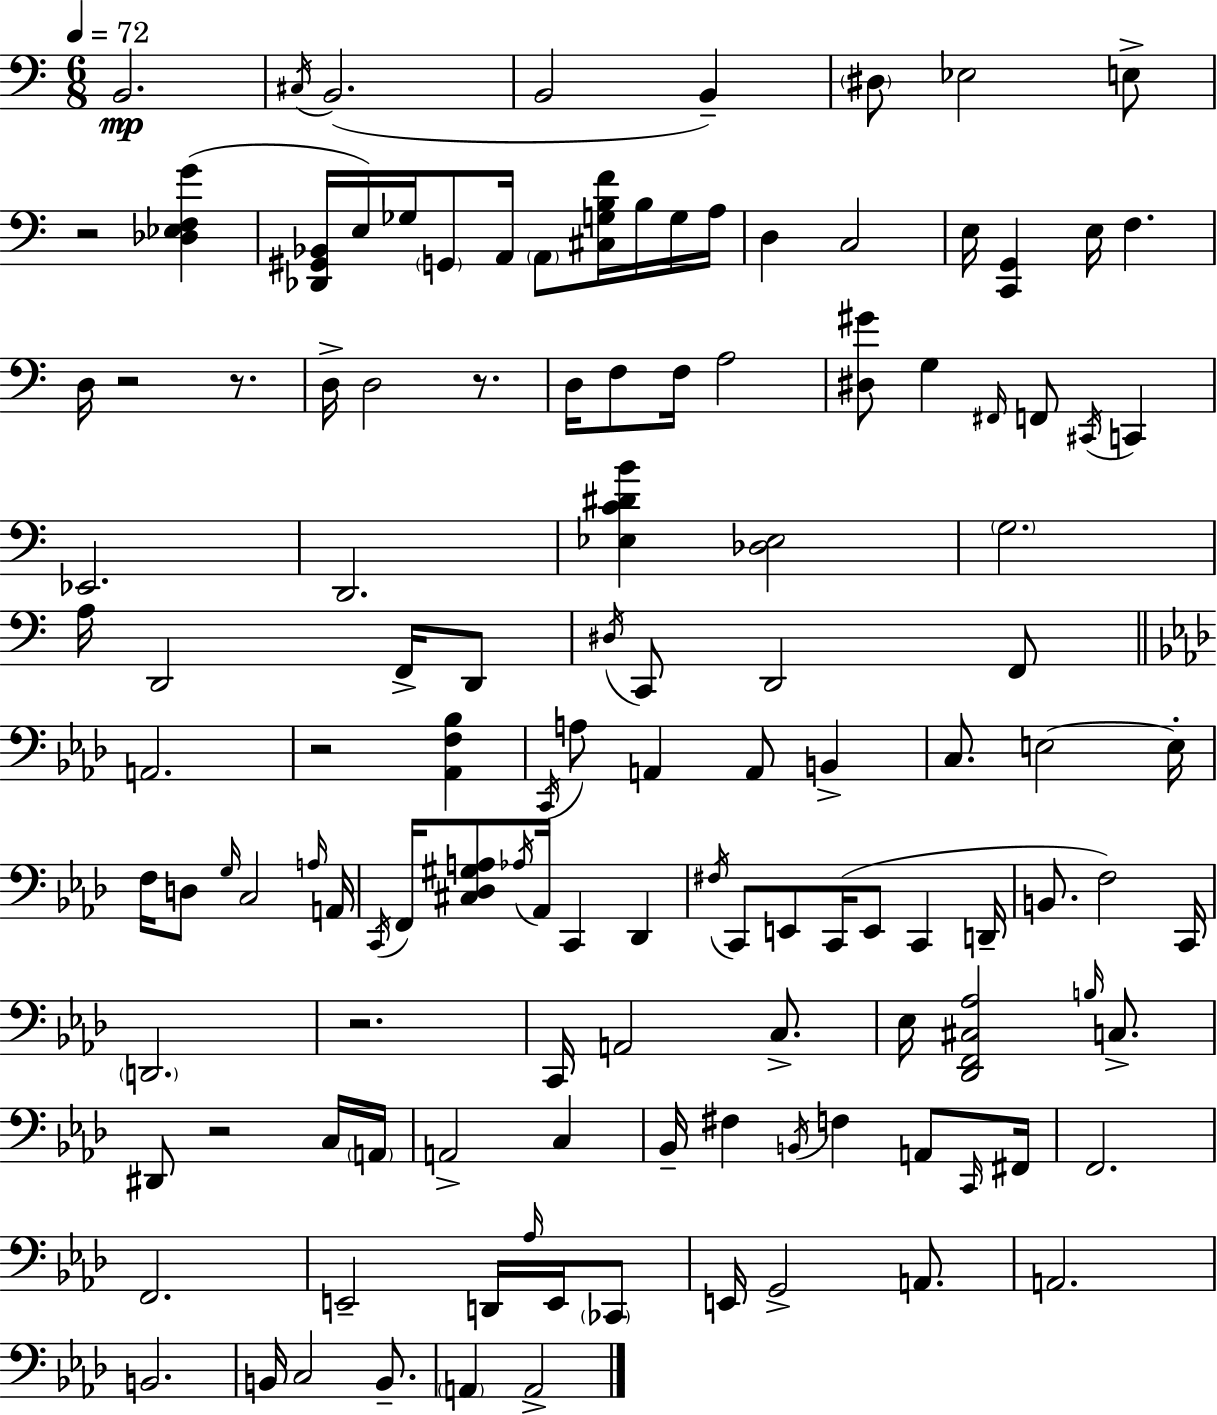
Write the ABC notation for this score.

X:1
T:
M:6/8
L:1/8
Q:1/4=72
K:Am clef=bass
!mp!B,,6 | {/^C,/2} (B,,6 | B,,4 !tenuto!B,,2) | ^D, _E,4 !accent!=E, |
z4 ([_D,_E,F,G]2 | [_D,,^G,,_B,,]/2 E,/2) _G,/2 =G,, A,,/2 A,, [^C,=G,=B,F]/2 =B,/2 =G,/2 A,/2 | D,2 C,4 | E,/2 [C,,G,,]2 E,/2 F,3 |
D,/2 z4 z3/2 | !accent!D,/2 D,4 z3/2 | D,/2 F, F,/2 A,4 | [^D,^G] =G,2 {^F,,/2} =F,, {/^C,,/2} =C,,2 |
_E,,6 | D,,6 | [_E,C^DB]2 [_D,_E,]4 | G,6 |
A,/2 D,,4 !accent!F,,/2 D,, | {/^D,/2} C,, =D,,4 F,, ||
K:Fm clef=bass
=A,,6 | z4 [A,,F,B,]2 | {/C,,/2} =A, =A,,2 =A,, !accent!=B,,2 | C,3/2 =E,4- .=E,/2 |
F,/2 =D, {G,/2} C,4 {=A,/2} =A,,/2 | {/C,,/2} F,,/2 [^C,D,^G,=A,] {/_A,/2} _A,,/2 =C,,2 D,,2 | {/^F,/2} C,, =E,, (C,,/2 =E,, C,,2 !tenuto!=D,,/2 | =B,,3/2 F,4) C,,/2 |
=D,,6 | z6 | C,,/2 =A,,4 !accent!C,3/2 | E,/2 [D,,F,,^C,A,]4 {=B,/2} !accent!=C,3/2 |
^D,, z4 C,/2 =A,,/2 | !accent!=A,,4 C,2 | !tenuto!B,,/2 ^F,2 {/=B,,/2} =F,2 =A,, {C,,/2} ^F,,/2 | F,,6 |
F,,6 | !tenuto!=E,,4 =D,,/2 {A,/2} =E,,/2 _C,, | =E,,/2 !accent!G,,4 =A,,3/2 | =A,,6 |
=B,,6 | =B,,/2 C,4 !tenuto!=B,,3/2 | =A,,2 !accent!=A,,4 |]